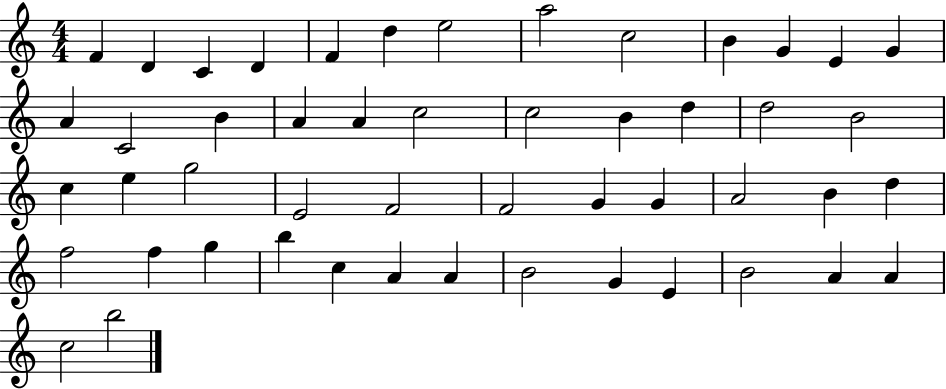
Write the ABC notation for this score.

X:1
T:
M:4/4
L:1/8
K:C
F2 D2 C2 D2 | F2 d2 e4 | a4 c4 | B2 G2 E2 G2 |
A2 C4 B2 | A2 A2 c4 | c4 B2 d2 | d4 B4 |
c2 e2 g4 | E4 F4 | F4 G2 G2 | A4 B2 d2 |
f4 f2 g2 | b2 c2 A2 A2 | B4 G2 E2 | B4 A2 A2 |
c4 b4 |]